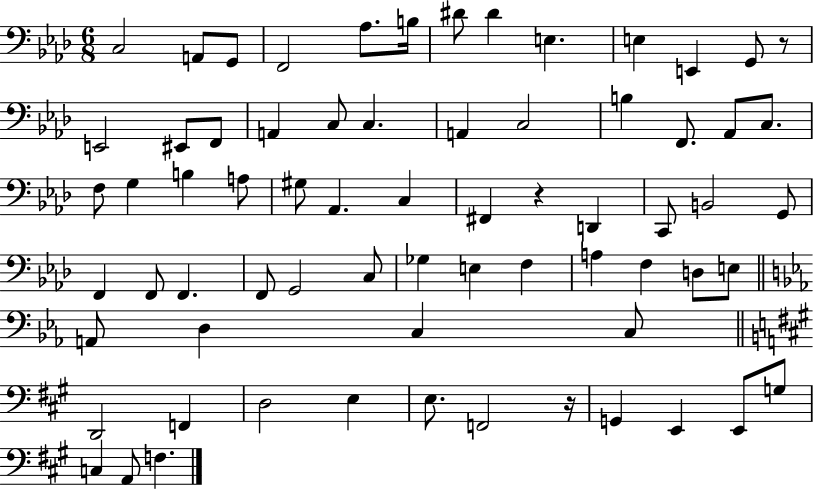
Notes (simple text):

C3/h A2/e G2/e F2/h Ab3/e. B3/s D#4/e D#4/q E3/q. E3/q E2/q G2/e R/e E2/h E#2/e F2/e A2/q C3/e C3/q. A2/q C3/h B3/q F2/e. Ab2/e C3/e. F3/e G3/q B3/q A3/e G#3/e Ab2/q. C3/q F#2/q R/q D2/q C2/e B2/h G2/e F2/q F2/e F2/q. F2/e G2/h C3/e Gb3/q E3/q F3/q A3/q F3/q D3/e E3/e A2/e D3/q C3/q C3/e D2/h F2/q D3/h E3/q E3/e. F2/h R/s G2/q E2/q E2/e G3/e C3/q A2/e F3/q.